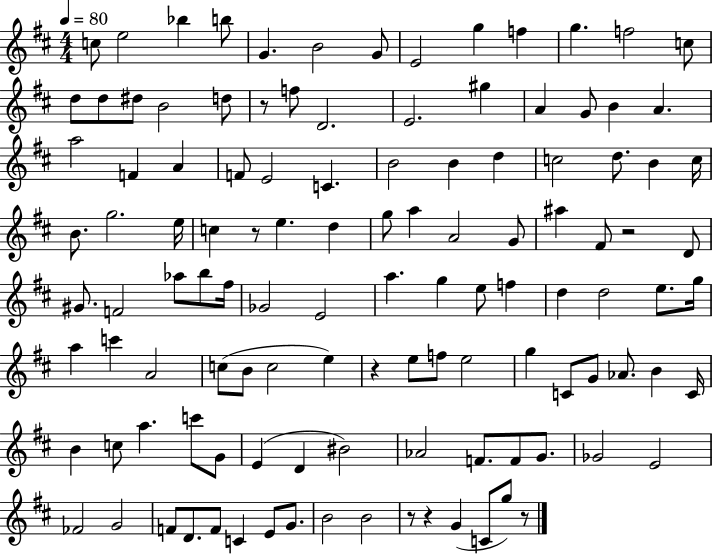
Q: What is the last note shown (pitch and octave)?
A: G5